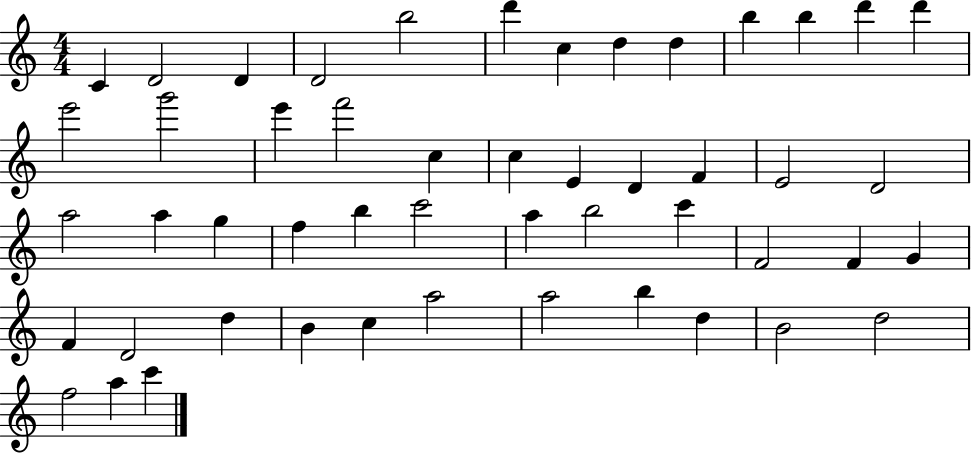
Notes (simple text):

C4/q D4/h D4/q D4/h B5/h D6/q C5/q D5/q D5/q B5/q B5/q D6/q D6/q E6/h G6/h E6/q F6/h C5/q C5/q E4/q D4/q F4/q E4/h D4/h A5/h A5/q G5/q F5/q B5/q C6/h A5/q B5/h C6/q F4/h F4/q G4/q F4/q D4/h D5/q B4/q C5/q A5/h A5/h B5/q D5/q B4/h D5/h F5/h A5/q C6/q